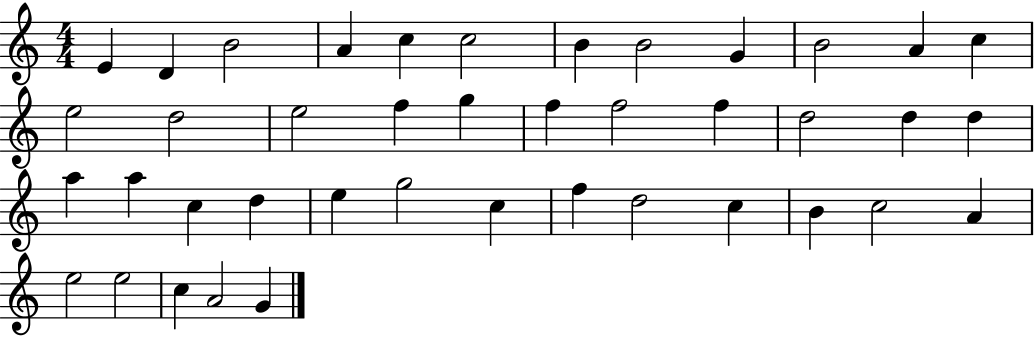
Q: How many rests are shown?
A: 0